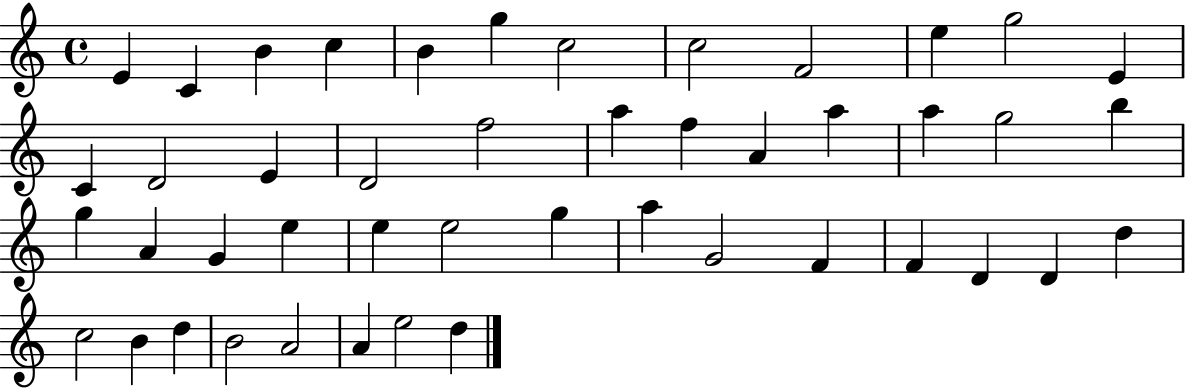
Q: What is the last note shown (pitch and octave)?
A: D5